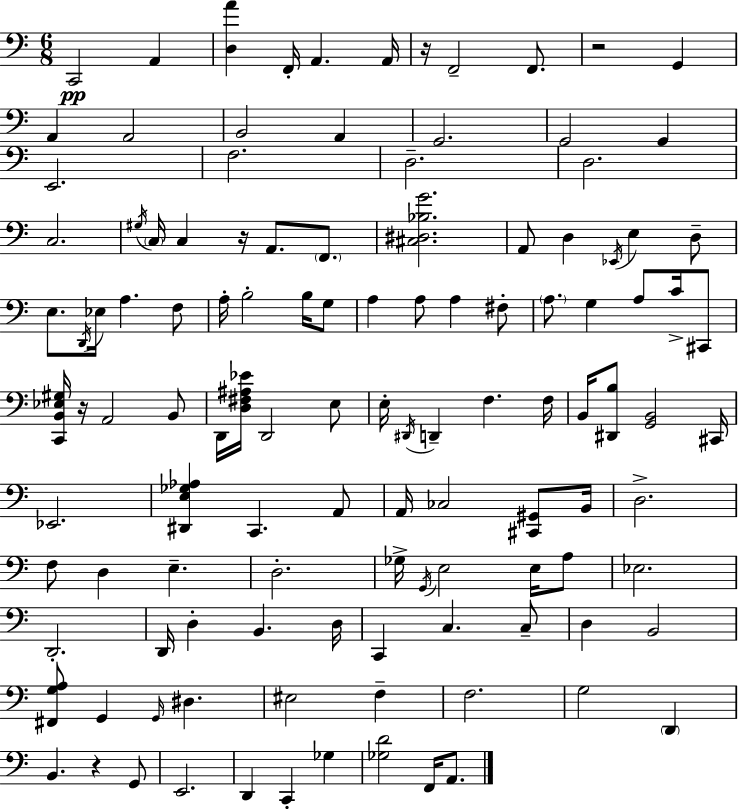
X:1
T:
M:6/8
L:1/8
K:C clef=bass
!pp!C,,4 A,,2 | [D,A]2 .F,,/2 A,,3 A,,/2 | z/2 !tenuto!F,,4 F,,3/2 | z4 G,,2 |
A,,2 A,,4 | B,,4 A,,2 | G,,6 | G,,4 G,,2 |
E,,6 | F,6 | !tenuto!D,6 | D,6 |
C,6 | {/^G,/2} C,/2 C,2 z/2 A,,3/2 F,,3/2 | [^C,^D,_B,G]6 | A,, D,2 {/_E,,/2} =E,2 !tenuto!D, |
E,3/2 {/D,,/2} _E,/2 A,3 F, | .A,/2 .B,4 B,/2 G, | A,2 A, A,2 .^F, | A,3/2 G,2 A, !accent!C/2 ^C,, |
[C,,B,,_E,^G,]/2 z/2 A,,4 B,, | D,,/2 [D,^F,^A,_E]/2 D,,4 =E, | .E,/2 {/^D,,/2} !tenuto!=D,,2 F,3 F,/2 | B,,/2 [^D,,B,] [G,,B,,]4 ^C,,/2 |
_E,,6 | [^D,,E,_G,_A,]2 C,,3 =A,, | A,,/2 _C,4 [^C,,^G,,] B,,/2 | !accent!D,6 |
F, D,2 !tenuto!E,3 | .D,6 | !accent!_G,/2 {/=G,,/2} E,4 E,/2 A, | _E,6 |
.D,,6 | D,,/2 .D,2 B,,3 D,/2 | C,,2 C,3 !tenuto!C, | D,2 B,,4 |
[^F,,G,A,] G,,2 {G,,/2} ^D,3 | ^E,4 !tenuto!F,2 | F,6 | G,4 D,,2 |
B,,3 z2 G,, | E,,6 | D,,2 .C,,2 _G,2 | [_G,D]4 F,,/2 A,,3/2 |]